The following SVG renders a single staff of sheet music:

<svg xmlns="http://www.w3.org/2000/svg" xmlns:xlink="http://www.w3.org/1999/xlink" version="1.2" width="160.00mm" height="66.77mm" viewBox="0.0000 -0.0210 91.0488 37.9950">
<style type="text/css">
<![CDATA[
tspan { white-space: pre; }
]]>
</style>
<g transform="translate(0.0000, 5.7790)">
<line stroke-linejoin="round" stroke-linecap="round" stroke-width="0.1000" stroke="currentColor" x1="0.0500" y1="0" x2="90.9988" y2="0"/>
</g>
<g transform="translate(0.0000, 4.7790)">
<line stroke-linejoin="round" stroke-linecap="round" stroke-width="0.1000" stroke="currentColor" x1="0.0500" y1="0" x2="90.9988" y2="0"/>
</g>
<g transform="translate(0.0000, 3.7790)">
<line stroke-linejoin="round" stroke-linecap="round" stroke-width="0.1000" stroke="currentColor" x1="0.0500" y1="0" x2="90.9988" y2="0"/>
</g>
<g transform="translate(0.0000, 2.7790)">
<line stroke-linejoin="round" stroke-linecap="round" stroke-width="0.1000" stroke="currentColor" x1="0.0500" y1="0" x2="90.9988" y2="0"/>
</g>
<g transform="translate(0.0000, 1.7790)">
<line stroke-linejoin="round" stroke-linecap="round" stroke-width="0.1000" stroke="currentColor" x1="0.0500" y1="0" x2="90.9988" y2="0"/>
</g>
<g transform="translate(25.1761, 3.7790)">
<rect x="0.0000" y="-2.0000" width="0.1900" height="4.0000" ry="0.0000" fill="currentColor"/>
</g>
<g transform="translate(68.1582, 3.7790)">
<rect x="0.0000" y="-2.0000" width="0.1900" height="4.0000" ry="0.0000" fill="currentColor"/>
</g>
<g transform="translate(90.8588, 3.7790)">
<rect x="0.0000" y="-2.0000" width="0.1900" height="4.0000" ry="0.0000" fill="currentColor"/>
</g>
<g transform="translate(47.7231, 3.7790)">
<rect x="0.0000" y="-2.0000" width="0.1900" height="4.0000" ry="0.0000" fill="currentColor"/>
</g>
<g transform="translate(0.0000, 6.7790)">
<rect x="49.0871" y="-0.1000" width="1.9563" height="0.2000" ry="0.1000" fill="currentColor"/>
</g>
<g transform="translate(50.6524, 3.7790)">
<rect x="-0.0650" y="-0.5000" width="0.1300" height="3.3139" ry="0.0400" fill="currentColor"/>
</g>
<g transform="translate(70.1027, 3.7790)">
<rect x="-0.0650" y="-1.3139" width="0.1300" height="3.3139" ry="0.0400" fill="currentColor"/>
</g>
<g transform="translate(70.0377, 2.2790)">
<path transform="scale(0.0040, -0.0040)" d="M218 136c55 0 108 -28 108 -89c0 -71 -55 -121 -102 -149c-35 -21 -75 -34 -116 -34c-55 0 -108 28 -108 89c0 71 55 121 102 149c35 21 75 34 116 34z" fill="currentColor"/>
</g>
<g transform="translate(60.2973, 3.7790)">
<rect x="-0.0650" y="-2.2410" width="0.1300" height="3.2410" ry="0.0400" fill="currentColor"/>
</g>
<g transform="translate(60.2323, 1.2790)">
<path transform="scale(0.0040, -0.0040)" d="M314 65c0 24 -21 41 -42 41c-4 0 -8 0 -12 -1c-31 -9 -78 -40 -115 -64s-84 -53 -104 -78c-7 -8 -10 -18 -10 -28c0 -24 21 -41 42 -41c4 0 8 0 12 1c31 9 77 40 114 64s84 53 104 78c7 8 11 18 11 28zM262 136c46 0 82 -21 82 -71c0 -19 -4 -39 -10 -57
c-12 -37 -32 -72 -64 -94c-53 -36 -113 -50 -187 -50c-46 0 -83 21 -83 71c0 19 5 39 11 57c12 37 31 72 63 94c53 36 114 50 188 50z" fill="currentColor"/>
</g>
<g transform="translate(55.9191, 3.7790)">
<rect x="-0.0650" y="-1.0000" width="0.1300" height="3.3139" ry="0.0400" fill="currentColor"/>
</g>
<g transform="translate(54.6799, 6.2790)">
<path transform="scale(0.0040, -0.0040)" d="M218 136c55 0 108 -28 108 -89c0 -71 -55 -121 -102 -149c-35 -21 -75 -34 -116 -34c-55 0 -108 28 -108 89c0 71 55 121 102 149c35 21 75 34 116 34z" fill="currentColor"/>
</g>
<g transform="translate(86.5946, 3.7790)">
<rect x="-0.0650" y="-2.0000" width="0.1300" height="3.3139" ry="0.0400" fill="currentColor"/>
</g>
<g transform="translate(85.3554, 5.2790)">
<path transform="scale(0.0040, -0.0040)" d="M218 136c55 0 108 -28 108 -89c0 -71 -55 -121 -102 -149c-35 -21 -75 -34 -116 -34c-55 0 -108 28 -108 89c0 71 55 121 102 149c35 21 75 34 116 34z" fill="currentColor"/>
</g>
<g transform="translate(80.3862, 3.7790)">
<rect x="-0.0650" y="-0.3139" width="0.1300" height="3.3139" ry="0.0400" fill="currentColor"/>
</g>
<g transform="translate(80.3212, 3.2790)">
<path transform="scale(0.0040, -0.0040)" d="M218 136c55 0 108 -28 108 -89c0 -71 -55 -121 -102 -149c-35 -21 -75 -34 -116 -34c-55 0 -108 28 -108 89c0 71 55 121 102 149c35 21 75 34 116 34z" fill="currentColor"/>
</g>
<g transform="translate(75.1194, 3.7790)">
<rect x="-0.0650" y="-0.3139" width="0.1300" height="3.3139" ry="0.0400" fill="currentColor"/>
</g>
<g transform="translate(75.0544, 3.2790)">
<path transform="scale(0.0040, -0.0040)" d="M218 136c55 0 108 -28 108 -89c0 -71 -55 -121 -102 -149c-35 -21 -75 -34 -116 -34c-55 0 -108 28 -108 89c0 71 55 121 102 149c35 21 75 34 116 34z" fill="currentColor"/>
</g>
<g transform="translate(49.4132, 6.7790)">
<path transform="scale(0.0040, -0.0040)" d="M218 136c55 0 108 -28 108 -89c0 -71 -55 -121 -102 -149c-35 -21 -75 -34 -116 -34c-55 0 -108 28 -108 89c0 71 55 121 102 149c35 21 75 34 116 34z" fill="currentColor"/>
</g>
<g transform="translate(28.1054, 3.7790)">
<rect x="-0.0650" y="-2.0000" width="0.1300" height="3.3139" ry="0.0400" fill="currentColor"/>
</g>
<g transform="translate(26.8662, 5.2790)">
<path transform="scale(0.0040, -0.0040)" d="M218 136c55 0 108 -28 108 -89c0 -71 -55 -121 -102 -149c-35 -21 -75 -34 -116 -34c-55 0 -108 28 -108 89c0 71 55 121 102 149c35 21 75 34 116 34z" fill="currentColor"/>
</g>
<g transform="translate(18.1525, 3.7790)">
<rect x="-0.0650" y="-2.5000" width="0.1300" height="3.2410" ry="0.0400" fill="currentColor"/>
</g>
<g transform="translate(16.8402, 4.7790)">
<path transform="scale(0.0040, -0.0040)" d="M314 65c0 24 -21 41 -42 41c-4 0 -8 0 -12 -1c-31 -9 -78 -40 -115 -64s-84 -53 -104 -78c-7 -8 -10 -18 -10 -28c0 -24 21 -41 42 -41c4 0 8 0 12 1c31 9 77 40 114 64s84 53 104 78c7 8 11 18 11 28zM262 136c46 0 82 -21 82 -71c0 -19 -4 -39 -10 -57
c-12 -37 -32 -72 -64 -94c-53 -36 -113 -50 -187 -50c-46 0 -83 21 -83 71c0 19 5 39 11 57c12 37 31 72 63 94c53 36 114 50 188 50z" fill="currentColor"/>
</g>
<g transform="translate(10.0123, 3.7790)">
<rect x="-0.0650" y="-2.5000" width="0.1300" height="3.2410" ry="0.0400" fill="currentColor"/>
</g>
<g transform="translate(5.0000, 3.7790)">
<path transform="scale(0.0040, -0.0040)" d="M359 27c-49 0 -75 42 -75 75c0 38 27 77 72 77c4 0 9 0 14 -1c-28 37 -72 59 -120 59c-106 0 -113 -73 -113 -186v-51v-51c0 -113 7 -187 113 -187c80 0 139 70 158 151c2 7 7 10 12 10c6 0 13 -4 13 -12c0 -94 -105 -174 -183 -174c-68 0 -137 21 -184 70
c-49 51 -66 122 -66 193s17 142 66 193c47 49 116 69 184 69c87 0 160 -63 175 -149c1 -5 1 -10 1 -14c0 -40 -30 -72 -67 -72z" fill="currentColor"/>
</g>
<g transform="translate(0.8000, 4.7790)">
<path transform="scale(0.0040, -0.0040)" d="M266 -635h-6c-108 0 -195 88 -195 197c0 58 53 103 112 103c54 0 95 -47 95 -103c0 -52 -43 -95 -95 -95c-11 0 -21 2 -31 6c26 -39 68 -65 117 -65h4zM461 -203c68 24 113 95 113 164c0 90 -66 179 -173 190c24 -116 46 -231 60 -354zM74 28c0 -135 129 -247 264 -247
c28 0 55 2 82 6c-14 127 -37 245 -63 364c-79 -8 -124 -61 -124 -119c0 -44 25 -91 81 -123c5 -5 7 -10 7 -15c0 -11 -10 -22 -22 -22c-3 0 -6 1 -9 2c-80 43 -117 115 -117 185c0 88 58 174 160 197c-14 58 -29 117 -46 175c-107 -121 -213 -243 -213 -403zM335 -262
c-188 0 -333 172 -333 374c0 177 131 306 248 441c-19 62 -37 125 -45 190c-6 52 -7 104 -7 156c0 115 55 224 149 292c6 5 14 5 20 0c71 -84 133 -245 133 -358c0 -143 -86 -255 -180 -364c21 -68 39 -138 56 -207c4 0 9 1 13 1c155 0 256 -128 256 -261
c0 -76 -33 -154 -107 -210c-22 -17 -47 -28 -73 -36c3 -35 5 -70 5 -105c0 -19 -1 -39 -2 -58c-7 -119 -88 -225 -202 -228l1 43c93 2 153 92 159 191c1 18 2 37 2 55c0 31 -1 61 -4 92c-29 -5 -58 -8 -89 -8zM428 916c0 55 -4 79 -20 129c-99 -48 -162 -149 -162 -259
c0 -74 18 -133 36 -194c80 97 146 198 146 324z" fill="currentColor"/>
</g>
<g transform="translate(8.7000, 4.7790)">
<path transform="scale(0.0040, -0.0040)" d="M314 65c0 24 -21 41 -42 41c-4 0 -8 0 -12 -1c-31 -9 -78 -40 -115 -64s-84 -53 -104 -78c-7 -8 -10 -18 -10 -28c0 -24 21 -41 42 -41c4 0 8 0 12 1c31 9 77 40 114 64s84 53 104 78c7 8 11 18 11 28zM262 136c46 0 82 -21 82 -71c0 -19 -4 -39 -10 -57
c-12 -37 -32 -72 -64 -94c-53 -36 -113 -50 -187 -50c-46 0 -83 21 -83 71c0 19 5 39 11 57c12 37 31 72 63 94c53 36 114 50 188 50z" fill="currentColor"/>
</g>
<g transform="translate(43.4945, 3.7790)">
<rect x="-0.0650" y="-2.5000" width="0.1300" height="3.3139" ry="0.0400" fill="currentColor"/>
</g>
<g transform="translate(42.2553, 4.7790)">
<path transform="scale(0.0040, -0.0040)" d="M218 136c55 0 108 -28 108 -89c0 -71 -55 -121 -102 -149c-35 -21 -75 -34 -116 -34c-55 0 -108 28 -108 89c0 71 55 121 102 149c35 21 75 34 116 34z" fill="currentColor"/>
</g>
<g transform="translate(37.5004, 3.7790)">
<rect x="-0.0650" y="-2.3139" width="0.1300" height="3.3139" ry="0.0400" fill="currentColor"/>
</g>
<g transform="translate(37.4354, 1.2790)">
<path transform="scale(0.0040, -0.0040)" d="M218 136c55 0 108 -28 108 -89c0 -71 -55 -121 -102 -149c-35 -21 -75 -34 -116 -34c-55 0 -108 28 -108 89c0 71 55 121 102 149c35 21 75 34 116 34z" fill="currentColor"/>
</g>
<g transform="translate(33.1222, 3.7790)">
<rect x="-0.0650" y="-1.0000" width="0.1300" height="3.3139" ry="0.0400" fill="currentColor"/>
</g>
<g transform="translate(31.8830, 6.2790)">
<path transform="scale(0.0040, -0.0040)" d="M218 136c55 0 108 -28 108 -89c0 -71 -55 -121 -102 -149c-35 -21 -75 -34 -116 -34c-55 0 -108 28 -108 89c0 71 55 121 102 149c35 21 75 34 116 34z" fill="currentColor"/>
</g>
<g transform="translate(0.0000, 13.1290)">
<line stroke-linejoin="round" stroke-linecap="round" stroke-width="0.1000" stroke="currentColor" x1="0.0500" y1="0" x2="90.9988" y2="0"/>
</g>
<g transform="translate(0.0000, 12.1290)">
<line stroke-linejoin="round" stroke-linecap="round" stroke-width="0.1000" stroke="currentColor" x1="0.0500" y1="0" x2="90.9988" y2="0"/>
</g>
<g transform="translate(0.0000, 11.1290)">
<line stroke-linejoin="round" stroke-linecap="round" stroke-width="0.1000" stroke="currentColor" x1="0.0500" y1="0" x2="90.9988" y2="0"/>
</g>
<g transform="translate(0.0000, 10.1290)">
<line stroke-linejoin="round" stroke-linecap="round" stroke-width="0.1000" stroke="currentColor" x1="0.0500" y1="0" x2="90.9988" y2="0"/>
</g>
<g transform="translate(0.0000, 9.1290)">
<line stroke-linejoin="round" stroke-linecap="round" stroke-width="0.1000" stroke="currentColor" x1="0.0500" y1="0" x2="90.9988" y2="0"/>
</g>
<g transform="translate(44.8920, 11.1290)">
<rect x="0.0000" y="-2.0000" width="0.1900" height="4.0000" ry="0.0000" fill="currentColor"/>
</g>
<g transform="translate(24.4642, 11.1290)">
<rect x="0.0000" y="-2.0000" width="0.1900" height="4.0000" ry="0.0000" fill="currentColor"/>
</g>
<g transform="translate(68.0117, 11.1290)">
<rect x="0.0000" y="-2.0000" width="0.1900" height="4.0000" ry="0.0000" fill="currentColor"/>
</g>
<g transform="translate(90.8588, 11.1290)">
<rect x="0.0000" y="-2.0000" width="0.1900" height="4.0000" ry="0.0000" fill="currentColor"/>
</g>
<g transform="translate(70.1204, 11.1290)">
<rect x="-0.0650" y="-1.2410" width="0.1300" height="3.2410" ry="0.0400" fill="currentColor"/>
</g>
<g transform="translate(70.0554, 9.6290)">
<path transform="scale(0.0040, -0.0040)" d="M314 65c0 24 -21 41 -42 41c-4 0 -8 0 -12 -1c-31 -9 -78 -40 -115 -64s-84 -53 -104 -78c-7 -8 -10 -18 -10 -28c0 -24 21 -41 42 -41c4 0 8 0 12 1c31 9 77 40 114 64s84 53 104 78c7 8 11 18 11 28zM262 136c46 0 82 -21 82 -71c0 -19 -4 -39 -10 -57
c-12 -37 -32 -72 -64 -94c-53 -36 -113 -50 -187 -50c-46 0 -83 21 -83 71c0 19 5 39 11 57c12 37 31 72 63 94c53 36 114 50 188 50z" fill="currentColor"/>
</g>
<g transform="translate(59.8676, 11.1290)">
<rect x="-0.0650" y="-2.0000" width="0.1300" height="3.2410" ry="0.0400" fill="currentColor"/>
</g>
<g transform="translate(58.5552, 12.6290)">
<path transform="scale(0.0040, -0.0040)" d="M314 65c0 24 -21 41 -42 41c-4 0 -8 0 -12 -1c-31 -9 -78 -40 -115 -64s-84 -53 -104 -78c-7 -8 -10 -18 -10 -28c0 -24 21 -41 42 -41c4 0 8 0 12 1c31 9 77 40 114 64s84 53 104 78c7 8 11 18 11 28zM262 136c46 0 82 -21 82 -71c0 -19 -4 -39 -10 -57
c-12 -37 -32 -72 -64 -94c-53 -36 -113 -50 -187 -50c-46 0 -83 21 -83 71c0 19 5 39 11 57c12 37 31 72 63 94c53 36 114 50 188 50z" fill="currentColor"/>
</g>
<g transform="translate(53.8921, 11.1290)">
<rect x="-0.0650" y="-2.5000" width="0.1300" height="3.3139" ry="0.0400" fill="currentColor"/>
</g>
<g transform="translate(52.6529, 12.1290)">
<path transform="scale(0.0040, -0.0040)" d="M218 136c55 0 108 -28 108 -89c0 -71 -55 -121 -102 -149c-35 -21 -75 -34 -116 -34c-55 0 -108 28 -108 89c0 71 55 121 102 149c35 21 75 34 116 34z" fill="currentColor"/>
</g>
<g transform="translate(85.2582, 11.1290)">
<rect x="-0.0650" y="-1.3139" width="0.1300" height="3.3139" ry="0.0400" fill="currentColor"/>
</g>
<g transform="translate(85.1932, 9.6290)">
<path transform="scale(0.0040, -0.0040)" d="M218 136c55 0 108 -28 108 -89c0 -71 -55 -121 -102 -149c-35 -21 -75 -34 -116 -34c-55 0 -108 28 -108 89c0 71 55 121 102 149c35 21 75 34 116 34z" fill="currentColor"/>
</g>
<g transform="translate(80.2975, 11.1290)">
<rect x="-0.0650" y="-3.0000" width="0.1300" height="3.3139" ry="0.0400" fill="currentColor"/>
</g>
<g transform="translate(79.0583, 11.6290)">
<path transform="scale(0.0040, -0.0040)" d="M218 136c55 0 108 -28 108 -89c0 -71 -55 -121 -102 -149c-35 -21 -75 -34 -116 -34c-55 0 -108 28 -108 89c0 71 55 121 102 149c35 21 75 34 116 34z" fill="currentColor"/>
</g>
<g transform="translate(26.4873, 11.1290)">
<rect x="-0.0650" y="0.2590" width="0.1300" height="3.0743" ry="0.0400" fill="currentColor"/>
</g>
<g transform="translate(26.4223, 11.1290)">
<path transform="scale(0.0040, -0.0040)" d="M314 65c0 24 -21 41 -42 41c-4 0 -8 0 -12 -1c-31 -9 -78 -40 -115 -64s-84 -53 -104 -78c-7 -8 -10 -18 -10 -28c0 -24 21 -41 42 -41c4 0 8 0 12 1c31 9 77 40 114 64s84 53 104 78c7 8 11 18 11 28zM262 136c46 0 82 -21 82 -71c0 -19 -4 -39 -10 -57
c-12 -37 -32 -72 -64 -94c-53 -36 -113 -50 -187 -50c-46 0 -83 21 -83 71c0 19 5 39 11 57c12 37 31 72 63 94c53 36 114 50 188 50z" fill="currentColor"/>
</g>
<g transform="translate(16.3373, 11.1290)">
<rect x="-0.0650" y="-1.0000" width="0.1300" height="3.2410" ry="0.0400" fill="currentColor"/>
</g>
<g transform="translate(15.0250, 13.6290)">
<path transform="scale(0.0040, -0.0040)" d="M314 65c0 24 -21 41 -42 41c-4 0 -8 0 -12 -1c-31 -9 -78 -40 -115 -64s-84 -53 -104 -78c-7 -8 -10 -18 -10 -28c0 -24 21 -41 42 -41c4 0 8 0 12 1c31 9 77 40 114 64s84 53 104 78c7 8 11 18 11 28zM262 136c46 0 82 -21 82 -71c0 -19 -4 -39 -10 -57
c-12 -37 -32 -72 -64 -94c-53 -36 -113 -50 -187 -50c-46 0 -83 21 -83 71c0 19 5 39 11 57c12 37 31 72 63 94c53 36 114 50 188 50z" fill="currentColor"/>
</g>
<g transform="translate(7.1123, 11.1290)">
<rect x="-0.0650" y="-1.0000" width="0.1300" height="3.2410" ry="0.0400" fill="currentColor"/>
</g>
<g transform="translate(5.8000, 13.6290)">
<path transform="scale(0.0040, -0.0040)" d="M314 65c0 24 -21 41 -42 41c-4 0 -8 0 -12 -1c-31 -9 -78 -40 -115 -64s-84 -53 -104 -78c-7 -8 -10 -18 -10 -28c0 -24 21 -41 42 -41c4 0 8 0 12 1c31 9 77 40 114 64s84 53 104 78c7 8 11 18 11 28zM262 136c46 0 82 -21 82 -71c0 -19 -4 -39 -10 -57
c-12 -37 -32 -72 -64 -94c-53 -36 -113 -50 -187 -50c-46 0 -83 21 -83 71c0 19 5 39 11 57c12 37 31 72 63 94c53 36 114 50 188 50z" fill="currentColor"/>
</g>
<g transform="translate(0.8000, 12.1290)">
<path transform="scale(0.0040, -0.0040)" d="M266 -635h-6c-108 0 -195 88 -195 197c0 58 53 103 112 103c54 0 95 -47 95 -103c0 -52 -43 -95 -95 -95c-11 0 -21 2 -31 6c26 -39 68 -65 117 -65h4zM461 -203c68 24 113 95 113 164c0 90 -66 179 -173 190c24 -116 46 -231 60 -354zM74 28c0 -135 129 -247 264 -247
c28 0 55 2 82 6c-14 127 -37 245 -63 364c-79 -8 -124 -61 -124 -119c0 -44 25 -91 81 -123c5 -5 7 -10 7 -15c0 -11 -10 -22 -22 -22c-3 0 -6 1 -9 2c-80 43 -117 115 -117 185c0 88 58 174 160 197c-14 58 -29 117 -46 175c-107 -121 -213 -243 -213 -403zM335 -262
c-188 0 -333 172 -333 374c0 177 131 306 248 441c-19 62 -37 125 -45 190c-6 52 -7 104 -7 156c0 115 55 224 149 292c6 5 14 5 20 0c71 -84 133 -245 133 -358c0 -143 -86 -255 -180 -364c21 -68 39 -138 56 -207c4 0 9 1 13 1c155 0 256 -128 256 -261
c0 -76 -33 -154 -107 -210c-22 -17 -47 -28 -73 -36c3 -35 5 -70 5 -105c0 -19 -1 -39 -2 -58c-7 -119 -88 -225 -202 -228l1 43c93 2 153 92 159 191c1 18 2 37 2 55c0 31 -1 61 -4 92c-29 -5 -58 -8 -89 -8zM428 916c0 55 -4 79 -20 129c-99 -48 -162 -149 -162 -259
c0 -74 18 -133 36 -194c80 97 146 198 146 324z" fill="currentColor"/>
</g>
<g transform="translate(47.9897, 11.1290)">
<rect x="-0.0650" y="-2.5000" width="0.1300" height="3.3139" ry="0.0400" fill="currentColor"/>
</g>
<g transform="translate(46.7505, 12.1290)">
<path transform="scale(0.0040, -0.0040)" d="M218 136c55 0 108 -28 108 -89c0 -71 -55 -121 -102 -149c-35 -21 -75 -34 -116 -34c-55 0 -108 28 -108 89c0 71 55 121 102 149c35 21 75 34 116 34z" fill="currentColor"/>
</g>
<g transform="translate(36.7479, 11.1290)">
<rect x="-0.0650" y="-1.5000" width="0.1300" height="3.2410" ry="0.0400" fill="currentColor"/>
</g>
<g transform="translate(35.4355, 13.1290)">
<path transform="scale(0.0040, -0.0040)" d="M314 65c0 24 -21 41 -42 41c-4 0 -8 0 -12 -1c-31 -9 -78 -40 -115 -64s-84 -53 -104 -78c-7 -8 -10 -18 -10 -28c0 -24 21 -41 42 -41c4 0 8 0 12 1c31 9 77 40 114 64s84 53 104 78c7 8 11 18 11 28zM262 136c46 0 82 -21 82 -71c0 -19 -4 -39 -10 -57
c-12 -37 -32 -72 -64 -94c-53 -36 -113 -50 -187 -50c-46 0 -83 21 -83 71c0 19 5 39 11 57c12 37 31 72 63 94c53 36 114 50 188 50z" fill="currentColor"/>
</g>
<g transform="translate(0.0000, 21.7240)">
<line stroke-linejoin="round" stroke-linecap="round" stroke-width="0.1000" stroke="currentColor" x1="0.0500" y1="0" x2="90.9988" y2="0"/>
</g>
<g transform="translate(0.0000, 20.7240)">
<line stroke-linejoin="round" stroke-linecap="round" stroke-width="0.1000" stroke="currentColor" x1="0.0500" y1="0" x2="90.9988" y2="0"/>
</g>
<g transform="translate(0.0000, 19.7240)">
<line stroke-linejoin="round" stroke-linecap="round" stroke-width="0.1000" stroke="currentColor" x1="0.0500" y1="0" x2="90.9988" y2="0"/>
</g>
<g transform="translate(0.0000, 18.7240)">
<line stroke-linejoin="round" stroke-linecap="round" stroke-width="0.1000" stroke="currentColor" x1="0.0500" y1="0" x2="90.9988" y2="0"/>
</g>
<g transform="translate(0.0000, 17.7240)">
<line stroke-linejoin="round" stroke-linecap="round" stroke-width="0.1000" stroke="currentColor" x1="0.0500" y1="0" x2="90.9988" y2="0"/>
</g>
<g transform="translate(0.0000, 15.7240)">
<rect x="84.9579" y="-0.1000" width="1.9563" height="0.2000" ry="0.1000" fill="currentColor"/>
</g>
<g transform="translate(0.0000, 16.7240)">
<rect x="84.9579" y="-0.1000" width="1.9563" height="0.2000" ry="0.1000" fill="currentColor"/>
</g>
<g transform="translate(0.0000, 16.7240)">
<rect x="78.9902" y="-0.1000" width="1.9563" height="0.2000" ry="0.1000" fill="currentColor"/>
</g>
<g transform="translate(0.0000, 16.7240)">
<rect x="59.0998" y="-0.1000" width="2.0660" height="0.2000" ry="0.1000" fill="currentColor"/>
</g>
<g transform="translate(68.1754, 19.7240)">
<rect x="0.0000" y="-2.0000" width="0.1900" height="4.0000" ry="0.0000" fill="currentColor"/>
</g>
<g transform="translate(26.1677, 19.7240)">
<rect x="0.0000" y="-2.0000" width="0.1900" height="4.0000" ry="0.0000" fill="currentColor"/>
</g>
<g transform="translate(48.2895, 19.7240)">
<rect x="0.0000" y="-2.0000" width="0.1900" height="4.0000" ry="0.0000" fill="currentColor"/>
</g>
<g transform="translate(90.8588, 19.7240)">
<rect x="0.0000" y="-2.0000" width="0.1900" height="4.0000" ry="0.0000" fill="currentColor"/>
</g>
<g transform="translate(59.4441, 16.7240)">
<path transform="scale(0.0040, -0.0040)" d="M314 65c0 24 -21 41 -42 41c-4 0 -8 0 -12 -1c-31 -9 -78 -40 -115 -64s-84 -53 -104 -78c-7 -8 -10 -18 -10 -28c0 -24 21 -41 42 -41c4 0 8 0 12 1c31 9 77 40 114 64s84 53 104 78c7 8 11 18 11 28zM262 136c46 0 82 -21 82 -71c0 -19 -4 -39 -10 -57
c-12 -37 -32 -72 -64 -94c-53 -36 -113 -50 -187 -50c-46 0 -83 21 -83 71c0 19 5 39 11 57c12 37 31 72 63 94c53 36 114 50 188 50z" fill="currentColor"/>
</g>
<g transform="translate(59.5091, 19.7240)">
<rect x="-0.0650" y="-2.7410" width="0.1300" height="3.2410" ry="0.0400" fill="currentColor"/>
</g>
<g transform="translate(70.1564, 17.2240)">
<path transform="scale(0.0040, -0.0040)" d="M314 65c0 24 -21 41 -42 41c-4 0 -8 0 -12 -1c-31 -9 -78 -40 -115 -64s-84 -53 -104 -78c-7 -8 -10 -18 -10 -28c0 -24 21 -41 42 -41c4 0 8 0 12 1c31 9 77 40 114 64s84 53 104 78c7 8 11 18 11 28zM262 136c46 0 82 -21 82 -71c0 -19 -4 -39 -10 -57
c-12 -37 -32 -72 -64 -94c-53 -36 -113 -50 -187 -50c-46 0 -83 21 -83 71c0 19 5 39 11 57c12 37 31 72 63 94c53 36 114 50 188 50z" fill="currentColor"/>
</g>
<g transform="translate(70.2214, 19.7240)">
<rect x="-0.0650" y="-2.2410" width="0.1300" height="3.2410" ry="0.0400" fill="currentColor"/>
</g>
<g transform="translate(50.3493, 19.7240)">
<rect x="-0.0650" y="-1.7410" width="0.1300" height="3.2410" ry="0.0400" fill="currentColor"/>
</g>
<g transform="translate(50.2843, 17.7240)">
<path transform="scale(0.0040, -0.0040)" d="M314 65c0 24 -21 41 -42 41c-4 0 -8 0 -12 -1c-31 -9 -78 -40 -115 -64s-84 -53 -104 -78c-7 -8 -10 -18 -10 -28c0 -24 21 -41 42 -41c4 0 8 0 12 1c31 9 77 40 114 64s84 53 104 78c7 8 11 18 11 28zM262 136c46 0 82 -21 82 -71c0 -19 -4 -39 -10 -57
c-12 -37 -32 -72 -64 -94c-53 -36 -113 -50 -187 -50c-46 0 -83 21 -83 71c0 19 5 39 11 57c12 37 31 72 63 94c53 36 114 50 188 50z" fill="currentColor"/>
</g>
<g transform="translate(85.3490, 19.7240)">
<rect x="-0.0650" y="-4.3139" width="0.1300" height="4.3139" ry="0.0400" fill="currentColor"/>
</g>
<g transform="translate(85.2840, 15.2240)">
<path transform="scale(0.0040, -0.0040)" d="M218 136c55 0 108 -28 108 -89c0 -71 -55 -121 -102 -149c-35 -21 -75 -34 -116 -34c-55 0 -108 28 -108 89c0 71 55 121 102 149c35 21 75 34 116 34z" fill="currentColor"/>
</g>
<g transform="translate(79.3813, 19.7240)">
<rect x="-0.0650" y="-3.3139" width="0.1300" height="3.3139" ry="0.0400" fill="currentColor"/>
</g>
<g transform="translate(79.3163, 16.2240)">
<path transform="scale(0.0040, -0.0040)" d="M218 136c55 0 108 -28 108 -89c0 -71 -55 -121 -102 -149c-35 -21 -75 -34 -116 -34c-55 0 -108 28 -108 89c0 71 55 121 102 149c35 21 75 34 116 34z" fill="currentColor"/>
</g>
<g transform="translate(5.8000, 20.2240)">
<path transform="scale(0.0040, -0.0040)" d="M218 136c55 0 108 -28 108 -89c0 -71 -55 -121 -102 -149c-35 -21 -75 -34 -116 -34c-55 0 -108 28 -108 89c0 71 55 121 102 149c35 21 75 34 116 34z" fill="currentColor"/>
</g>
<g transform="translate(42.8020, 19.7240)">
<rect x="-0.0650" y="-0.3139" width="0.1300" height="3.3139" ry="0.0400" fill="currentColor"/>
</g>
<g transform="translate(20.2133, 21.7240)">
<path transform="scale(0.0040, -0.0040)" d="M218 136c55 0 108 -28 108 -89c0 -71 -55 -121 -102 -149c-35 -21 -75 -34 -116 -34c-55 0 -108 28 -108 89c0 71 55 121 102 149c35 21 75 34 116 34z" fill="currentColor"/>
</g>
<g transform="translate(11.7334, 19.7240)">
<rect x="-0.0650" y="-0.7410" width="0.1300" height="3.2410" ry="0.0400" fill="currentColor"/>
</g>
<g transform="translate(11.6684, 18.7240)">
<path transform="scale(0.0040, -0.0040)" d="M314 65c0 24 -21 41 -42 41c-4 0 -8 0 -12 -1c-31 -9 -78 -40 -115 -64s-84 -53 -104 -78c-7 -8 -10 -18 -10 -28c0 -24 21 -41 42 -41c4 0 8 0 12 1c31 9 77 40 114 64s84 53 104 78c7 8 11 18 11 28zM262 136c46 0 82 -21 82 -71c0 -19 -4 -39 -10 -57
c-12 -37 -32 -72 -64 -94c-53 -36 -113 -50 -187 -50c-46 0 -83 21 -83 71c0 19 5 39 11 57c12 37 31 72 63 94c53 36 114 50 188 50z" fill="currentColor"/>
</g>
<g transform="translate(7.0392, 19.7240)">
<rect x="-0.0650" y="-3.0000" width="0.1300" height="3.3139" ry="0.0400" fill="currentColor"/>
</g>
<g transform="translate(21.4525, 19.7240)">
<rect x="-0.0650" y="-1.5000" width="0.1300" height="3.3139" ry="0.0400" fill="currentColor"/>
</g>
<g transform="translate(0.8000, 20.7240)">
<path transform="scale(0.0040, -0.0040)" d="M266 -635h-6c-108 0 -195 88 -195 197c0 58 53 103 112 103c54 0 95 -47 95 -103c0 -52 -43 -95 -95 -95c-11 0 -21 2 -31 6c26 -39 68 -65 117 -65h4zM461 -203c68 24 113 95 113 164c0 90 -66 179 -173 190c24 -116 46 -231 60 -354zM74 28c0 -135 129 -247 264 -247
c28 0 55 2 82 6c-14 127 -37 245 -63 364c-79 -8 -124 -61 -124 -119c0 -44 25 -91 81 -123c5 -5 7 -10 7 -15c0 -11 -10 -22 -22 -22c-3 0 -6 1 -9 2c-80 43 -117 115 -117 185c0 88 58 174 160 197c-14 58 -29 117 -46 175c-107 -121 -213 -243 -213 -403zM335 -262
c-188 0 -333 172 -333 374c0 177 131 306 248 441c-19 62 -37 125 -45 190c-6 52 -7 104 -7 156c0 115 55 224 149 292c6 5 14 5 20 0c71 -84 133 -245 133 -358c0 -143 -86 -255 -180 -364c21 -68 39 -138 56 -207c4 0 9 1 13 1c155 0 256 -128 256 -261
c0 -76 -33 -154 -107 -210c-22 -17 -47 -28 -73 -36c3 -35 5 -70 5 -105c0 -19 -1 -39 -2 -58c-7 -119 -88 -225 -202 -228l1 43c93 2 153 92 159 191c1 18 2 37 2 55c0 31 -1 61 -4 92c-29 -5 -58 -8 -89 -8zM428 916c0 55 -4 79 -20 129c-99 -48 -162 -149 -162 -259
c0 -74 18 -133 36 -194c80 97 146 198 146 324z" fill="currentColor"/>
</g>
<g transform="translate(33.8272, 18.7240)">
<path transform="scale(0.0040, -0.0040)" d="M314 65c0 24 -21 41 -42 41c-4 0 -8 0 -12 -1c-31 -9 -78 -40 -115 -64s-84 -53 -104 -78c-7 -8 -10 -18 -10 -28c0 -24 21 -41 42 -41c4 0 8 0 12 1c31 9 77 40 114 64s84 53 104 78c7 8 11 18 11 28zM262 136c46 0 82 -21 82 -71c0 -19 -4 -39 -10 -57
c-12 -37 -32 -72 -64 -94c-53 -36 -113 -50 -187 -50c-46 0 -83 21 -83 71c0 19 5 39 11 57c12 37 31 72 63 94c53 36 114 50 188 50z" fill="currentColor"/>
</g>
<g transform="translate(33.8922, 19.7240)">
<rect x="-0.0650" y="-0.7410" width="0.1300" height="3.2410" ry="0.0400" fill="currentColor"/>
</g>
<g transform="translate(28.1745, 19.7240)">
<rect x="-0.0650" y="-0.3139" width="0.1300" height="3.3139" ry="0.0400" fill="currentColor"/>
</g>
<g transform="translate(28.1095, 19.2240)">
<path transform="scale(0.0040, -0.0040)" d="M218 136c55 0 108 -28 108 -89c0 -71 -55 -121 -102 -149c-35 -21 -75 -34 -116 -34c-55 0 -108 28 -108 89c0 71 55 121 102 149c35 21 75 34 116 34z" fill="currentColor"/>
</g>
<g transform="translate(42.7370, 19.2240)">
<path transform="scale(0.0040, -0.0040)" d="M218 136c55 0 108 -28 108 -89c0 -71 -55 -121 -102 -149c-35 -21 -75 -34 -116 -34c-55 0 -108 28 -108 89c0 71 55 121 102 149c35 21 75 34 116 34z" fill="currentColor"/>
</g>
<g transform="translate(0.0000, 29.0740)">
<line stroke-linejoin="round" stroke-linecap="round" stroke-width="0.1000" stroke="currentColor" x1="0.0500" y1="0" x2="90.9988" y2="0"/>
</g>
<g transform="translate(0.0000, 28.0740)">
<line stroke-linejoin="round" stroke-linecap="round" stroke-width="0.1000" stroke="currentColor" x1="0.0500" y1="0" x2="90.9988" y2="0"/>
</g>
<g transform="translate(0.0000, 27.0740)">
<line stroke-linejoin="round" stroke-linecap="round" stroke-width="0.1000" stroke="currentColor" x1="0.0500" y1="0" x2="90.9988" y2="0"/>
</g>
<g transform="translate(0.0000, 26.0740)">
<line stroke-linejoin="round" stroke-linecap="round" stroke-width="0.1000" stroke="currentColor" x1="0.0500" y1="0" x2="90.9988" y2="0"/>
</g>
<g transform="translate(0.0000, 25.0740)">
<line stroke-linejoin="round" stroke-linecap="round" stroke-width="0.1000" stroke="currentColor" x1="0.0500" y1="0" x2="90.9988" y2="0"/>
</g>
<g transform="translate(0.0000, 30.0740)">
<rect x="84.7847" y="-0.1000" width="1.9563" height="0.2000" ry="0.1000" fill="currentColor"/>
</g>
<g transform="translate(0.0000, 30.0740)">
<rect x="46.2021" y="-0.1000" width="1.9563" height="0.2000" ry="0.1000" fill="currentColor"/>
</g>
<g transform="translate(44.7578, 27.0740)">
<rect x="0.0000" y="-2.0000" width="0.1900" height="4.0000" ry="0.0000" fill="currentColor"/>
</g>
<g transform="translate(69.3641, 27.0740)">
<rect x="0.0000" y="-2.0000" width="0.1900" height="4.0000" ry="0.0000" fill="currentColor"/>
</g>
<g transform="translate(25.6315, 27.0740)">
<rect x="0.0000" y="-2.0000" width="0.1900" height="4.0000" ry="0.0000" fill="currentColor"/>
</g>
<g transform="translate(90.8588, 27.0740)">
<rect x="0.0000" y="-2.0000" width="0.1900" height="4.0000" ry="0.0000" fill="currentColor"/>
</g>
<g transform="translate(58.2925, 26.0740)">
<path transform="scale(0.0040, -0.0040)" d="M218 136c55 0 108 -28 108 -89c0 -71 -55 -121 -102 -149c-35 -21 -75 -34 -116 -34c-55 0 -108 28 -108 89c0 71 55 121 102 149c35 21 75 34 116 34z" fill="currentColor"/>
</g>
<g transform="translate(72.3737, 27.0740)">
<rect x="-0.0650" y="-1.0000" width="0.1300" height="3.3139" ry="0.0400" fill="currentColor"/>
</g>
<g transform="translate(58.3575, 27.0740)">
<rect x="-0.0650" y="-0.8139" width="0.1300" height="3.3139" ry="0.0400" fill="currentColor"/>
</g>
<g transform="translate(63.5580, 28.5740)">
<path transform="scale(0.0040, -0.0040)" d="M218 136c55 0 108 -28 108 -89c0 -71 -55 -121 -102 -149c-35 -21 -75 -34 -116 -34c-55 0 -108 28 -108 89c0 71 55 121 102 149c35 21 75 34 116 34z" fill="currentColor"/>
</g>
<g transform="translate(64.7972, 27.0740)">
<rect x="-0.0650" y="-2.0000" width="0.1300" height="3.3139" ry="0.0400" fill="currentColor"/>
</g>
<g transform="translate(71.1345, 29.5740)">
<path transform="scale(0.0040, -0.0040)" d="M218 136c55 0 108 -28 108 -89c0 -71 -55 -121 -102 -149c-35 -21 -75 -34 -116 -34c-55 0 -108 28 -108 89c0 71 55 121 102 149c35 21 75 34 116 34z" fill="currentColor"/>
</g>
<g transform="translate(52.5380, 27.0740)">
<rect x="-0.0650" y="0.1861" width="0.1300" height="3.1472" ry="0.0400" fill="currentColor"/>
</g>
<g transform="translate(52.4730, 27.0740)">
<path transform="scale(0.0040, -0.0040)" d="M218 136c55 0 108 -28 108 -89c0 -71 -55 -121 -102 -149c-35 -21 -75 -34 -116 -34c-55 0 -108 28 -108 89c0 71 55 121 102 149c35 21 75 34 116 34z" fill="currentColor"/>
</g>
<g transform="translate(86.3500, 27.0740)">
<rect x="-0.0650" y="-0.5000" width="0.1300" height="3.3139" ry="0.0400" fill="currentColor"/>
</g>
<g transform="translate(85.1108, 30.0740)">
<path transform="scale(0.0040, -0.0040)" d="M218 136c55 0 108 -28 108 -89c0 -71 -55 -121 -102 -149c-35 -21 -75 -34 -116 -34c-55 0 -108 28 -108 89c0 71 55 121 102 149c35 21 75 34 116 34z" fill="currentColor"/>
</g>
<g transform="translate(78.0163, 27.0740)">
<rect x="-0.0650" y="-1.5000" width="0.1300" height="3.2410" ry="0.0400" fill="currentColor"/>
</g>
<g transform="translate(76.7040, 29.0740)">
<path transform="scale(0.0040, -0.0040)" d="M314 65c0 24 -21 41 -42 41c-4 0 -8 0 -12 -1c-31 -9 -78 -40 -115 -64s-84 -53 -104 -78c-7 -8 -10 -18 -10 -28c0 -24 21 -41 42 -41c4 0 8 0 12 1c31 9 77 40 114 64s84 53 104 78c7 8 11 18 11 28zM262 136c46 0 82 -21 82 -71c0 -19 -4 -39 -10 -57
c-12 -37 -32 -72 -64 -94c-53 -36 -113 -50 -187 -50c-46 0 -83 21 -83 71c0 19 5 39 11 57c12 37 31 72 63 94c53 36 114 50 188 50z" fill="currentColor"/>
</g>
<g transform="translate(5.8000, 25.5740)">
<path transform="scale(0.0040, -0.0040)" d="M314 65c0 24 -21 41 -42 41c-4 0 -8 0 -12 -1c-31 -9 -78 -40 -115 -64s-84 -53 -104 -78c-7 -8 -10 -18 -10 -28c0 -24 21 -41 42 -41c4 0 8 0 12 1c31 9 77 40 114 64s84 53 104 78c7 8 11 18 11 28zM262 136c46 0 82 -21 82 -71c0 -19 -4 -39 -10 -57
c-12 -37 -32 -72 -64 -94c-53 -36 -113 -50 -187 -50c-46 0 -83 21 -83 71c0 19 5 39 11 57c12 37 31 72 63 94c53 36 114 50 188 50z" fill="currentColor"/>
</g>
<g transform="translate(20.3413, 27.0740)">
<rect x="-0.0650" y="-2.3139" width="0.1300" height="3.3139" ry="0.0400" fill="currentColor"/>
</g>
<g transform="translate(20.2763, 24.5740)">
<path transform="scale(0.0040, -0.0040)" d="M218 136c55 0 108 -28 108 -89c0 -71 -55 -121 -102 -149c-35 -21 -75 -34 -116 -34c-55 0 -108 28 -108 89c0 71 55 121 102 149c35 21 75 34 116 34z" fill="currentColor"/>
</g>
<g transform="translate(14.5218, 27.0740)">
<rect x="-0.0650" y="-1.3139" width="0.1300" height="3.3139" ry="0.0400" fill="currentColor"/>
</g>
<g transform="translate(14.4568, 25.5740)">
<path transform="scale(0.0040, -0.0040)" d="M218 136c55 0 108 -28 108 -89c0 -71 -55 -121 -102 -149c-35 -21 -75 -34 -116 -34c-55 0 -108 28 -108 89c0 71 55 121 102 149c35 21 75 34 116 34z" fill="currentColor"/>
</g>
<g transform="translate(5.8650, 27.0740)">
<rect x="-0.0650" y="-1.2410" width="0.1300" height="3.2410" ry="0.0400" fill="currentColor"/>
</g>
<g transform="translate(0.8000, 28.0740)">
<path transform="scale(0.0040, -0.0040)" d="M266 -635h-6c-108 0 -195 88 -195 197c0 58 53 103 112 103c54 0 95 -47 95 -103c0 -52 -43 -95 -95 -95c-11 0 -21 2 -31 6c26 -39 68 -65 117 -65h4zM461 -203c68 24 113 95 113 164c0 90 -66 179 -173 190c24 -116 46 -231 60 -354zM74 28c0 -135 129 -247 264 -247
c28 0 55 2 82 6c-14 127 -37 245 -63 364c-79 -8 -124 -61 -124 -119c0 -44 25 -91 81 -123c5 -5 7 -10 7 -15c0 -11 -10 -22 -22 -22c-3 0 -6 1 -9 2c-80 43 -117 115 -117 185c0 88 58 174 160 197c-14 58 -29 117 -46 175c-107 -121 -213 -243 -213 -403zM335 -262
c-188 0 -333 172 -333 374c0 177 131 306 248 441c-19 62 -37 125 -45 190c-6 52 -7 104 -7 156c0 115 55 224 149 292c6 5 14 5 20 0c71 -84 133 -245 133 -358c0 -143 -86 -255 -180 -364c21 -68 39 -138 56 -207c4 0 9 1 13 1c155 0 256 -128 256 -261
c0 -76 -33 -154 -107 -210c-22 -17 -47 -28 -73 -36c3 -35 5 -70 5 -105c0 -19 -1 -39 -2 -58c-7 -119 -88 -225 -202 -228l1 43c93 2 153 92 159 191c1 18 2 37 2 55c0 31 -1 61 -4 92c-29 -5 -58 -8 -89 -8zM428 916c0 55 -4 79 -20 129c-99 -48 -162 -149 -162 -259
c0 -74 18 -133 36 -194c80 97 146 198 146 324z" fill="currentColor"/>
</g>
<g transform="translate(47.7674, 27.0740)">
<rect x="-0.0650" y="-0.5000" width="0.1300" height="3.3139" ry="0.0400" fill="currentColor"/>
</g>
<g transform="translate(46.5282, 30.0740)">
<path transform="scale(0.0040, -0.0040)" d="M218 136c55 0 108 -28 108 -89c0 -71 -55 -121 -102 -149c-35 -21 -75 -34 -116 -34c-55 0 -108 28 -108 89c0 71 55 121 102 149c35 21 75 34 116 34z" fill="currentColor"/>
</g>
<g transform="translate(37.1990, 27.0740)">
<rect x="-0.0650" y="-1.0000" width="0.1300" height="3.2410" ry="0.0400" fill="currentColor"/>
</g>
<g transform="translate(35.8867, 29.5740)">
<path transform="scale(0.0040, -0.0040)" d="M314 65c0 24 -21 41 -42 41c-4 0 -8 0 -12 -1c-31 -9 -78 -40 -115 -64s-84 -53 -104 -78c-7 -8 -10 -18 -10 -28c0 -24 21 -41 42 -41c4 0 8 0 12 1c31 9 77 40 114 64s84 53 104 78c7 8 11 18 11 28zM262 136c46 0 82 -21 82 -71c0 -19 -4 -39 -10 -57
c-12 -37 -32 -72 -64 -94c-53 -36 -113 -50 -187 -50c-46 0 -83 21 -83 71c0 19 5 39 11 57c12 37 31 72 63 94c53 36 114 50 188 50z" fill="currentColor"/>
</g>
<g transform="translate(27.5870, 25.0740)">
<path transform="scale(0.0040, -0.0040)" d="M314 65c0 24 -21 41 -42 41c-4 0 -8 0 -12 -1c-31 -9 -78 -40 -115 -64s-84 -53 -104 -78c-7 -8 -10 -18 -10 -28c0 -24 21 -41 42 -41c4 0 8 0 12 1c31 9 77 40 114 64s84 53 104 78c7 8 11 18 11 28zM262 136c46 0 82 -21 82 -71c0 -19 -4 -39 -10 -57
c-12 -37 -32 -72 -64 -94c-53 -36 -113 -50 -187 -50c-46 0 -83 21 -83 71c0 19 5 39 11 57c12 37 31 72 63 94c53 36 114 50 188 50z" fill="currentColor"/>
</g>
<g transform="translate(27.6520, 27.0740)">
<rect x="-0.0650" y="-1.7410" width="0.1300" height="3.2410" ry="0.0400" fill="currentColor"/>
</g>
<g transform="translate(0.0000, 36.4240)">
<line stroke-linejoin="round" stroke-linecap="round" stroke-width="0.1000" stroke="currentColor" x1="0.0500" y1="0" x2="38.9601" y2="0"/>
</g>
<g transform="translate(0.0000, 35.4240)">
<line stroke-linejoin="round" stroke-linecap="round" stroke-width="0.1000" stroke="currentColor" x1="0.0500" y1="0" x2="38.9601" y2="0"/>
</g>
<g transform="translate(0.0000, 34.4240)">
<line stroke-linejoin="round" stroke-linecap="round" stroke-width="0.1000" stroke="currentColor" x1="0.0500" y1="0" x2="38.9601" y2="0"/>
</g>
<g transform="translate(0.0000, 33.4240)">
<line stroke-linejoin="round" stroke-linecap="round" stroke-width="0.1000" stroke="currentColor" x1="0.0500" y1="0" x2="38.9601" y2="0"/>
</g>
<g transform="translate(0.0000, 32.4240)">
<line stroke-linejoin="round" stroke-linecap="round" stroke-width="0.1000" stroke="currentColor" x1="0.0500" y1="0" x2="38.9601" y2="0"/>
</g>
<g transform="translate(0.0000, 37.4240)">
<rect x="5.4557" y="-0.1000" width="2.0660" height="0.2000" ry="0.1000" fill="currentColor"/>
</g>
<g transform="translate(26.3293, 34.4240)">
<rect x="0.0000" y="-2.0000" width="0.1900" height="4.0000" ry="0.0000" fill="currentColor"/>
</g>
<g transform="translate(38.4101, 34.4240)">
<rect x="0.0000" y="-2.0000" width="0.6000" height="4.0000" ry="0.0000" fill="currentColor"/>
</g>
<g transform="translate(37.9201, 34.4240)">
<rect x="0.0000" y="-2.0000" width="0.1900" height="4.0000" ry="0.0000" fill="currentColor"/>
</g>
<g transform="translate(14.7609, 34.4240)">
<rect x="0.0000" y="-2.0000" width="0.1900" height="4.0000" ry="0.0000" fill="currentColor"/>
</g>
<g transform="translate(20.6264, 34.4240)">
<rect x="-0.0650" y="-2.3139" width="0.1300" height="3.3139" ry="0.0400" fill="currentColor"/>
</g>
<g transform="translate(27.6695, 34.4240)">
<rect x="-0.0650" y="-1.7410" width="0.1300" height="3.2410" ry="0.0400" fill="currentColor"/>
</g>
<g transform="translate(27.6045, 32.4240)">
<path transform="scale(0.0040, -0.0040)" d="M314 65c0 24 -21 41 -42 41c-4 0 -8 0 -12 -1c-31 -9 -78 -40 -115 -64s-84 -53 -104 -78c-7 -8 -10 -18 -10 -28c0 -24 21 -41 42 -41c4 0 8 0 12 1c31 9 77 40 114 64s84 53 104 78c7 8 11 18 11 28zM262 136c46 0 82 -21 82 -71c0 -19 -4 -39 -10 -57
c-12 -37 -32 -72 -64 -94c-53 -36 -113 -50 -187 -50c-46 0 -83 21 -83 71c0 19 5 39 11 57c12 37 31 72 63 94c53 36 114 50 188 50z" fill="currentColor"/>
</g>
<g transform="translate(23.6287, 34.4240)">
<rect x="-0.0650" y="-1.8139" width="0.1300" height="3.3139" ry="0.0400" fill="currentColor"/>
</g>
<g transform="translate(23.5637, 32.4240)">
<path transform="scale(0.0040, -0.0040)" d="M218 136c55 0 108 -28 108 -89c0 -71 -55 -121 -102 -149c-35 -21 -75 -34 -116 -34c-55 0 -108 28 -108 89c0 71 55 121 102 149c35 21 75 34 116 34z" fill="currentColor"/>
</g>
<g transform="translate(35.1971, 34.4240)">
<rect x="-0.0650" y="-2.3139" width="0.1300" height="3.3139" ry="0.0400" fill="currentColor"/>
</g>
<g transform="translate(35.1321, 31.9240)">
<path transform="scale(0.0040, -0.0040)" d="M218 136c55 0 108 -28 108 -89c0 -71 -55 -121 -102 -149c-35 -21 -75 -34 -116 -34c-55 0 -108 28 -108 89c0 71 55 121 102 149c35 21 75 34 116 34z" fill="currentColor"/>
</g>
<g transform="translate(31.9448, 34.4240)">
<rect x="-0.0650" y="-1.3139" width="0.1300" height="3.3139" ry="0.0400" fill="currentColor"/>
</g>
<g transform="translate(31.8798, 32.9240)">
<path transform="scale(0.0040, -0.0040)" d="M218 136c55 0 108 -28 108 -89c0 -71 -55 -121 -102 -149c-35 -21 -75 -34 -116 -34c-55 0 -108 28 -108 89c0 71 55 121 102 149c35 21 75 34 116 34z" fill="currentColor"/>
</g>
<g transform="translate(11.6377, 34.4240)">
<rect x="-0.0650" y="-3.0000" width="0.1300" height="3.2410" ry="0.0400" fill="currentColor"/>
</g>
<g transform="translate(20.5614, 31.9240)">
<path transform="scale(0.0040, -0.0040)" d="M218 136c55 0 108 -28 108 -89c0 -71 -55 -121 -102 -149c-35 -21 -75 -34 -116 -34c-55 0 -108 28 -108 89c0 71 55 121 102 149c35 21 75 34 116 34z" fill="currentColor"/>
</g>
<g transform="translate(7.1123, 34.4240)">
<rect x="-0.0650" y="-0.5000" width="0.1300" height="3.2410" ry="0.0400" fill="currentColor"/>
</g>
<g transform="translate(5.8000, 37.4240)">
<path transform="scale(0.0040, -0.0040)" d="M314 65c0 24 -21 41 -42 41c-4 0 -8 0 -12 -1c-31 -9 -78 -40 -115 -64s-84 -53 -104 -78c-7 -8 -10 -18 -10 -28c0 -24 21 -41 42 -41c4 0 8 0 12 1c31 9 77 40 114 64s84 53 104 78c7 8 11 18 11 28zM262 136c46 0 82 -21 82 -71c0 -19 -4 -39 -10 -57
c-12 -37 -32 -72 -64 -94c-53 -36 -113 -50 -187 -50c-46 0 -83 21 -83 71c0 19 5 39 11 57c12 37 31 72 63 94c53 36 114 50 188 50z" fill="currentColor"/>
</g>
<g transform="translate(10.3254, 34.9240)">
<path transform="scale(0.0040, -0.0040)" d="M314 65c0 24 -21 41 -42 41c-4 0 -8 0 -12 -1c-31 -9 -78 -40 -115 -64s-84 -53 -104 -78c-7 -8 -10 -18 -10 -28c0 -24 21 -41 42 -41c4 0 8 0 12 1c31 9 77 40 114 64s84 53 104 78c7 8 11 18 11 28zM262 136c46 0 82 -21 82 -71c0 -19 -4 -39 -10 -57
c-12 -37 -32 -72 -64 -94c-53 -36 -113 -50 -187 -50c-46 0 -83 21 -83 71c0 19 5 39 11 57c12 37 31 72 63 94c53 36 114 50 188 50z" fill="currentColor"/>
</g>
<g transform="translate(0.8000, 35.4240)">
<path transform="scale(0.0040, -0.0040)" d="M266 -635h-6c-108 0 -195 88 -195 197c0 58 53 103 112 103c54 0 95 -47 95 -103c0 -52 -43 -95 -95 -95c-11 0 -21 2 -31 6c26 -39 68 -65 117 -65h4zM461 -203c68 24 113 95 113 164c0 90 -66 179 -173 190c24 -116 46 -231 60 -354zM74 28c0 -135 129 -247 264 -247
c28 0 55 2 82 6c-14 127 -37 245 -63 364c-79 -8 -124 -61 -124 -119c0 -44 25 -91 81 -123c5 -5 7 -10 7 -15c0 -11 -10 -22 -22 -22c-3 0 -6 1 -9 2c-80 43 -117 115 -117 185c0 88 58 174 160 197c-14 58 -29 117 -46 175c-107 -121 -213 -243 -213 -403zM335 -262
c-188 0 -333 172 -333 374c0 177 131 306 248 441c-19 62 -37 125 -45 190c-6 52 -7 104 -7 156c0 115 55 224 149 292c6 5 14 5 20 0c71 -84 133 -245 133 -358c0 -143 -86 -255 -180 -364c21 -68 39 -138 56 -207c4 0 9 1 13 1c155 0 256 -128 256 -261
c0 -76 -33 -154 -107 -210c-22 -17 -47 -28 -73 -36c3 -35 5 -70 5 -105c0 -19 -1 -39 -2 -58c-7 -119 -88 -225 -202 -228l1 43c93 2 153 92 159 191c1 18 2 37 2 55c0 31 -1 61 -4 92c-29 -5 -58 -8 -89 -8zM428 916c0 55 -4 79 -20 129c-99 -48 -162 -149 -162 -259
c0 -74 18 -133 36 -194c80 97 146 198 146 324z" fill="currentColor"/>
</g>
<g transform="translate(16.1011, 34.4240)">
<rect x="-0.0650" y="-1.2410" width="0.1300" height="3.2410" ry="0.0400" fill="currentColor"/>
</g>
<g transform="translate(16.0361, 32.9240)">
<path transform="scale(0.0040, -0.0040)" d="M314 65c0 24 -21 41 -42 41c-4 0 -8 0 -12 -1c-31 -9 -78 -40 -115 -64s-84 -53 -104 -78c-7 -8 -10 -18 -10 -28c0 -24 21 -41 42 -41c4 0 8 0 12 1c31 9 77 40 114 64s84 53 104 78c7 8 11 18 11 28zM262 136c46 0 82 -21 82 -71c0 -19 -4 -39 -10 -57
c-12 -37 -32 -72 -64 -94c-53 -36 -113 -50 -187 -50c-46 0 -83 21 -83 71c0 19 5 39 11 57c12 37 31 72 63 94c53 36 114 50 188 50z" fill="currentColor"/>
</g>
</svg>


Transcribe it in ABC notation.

X:1
T:
M:C
L:1/8
K:C
G4 G4 | F2 D2 g2 G2 | C2 D2 g4 | e2 c2 c2 F2 |
D4 D4 | B4 E4 | G2 G2 F4 | e4 A2 e2 |
A2 d4 E2 | c2 d4 c2 | f4 a4 | g4 b2 d'2 |
e4 e2 g2 | f4 D4 | C2 B2 d2 F2 | D2 E4 C2 |
C4 A4 | e4 g2 f2 | f4 e2 g2 |]